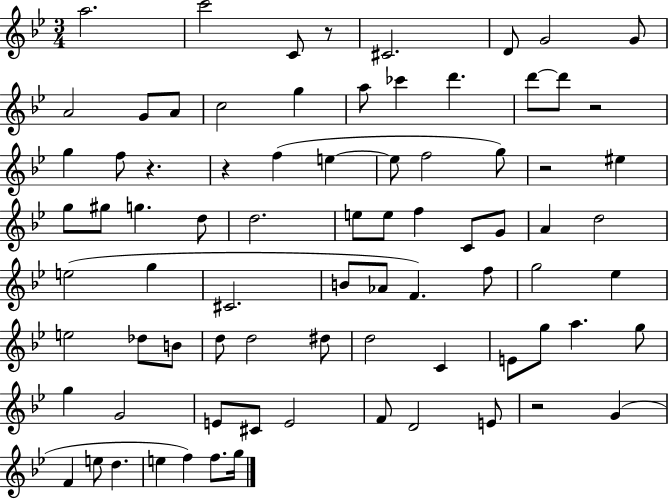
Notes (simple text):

A5/h. C6/h C4/e R/e C#4/h. D4/e G4/h G4/e A4/h G4/e A4/e C5/h G5/q A5/e Cb6/q D6/q. D6/e D6/e R/h G5/q F5/e R/q. R/q F5/q E5/q E5/e F5/h G5/e R/h E#5/q G5/e G#5/e G5/q. D5/e D5/h. E5/e E5/e F5/q C4/e G4/e A4/q D5/h E5/h G5/q C#4/h. B4/e Ab4/e F4/q. F5/e G5/h Eb5/q E5/h Db5/e B4/e D5/e D5/h D#5/e D5/h C4/q E4/e G5/e A5/q. G5/e G5/q G4/h E4/e C#4/e E4/h F4/e D4/h E4/e R/h G4/q F4/q E5/e D5/q. E5/q F5/q F5/e. G5/s